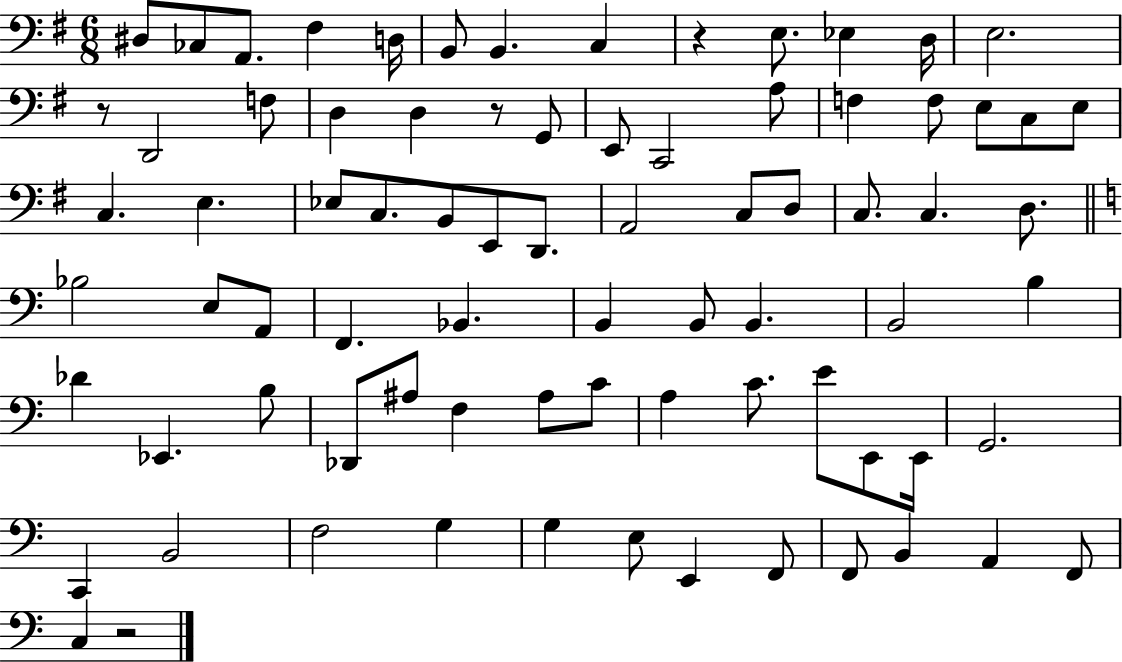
D#3/e Cb3/e A2/e. F#3/q D3/s B2/e B2/q. C3/q R/q E3/e. Eb3/q D3/s E3/h. R/e D2/h F3/e D3/q D3/q R/e G2/e E2/e C2/h A3/e F3/q F3/e E3/e C3/e E3/e C3/q. E3/q. Eb3/e C3/e. B2/e E2/e D2/e. A2/h C3/e D3/e C3/e. C3/q. D3/e. Bb3/h E3/e A2/e F2/q. Bb2/q. B2/q B2/e B2/q. B2/h B3/q Db4/q Eb2/q. B3/e Db2/e A#3/e F3/q A#3/e C4/e A3/q C4/e. E4/e E2/e E2/s G2/h. C2/q B2/h F3/h G3/q G3/q E3/e E2/q F2/e F2/e B2/q A2/q F2/e C3/q R/h